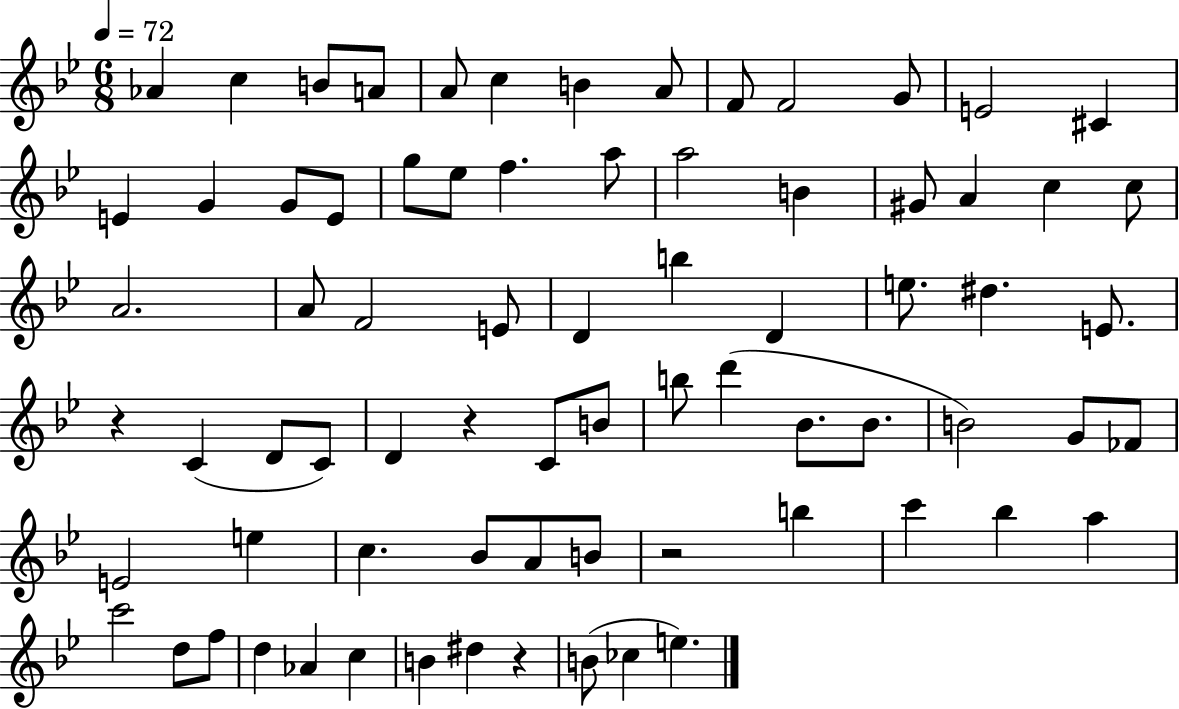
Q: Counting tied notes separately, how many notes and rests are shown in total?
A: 75